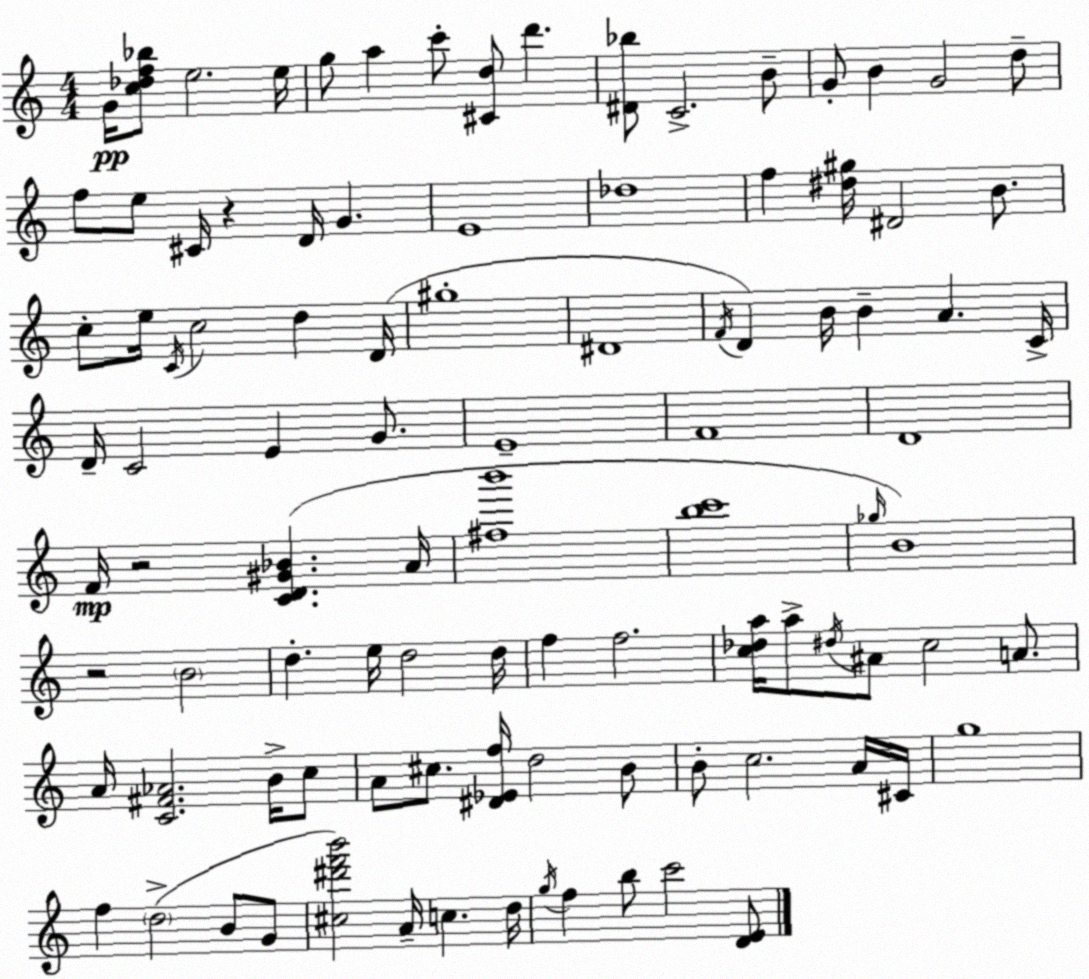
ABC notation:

X:1
T:
M:4/4
L:1/8
K:Am
!pp!G/2 [c_df_b] e6 e/2 | g a2 .c' [^Cd] d'3 | [^D_b] !accent!C6 !tenuto!=B | .G B2 G4 !tenuto!d |
f e ^C/2 z2 D/2 G3 | E8 | _d8 | f2 [^d^g]/2 ^D4 B3/2 |
.c e/2 {/C/2} c4 d2 (D/2 | .^g8 | ^D8 | {/F/2} D2) B/2 !tenuto!B2 A3 !accent!C/2 |
!tenuto!D/2 C4 E2 G3/2 | !tenuto!E8 | F8 | D8 |
!mp!F/2 z4 ([CD^G_B]3 A/2 | [^fb']8 | [bc']8 | {_g/2} B8) |
z4 B4 | .d3 e/2 d4 d/2 | f2 f6 | [c_da]/2 !accent!a {/^d/2} ^A c4 =A3/2 |
A/2 [C^F_A]6 !accent!B/2 c | A ^c3/2 [^D_Ef]/2 =d4 B | .B c6 A/2 ^C/2 | g8 |
f2 (!accent!d4 B G | [^c^d'f'b']4) !tenuto!A/2 =c3 =d/2 | {/g/2} f2 b c'4 [DE] |]